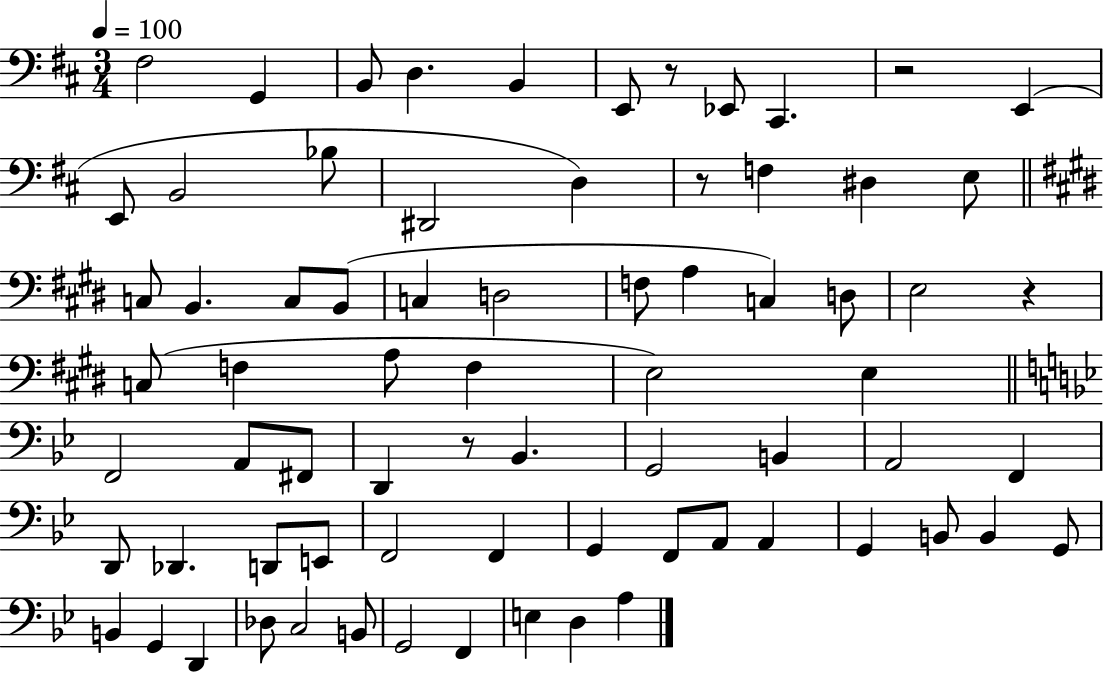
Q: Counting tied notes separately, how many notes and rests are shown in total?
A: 73